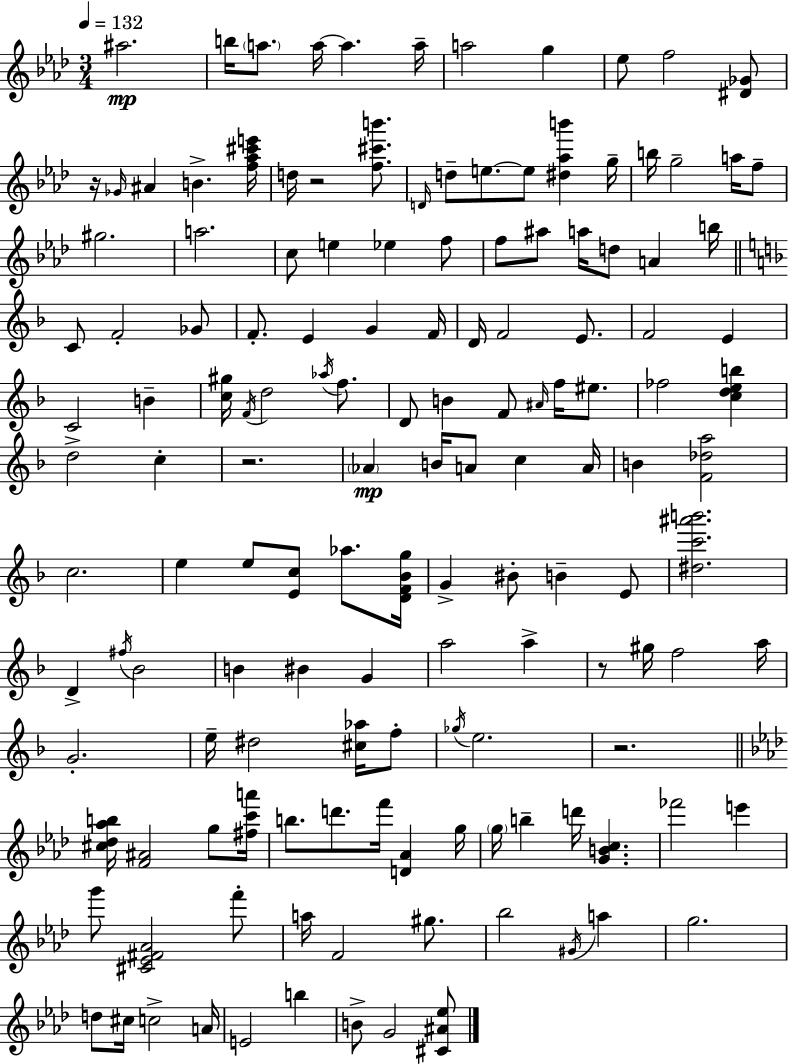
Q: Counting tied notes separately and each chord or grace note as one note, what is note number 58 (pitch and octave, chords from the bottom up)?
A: F5